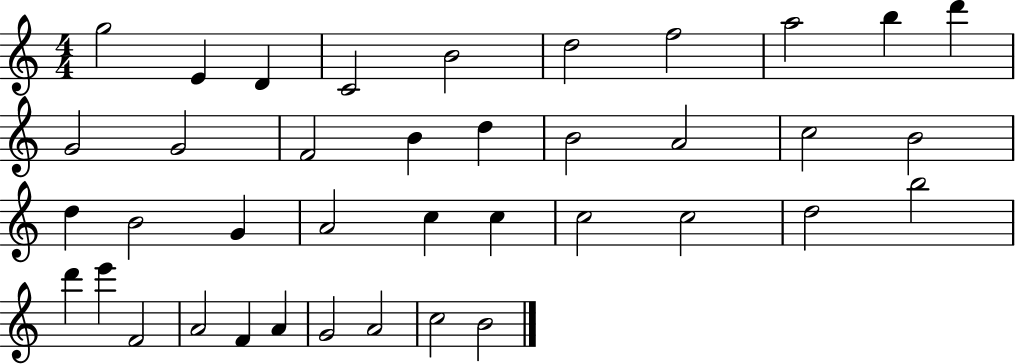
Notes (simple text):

G5/h E4/q D4/q C4/h B4/h D5/h F5/h A5/h B5/q D6/q G4/h G4/h F4/h B4/q D5/q B4/h A4/h C5/h B4/h D5/q B4/h G4/q A4/h C5/q C5/q C5/h C5/h D5/h B5/h D6/q E6/q F4/h A4/h F4/q A4/q G4/h A4/h C5/h B4/h